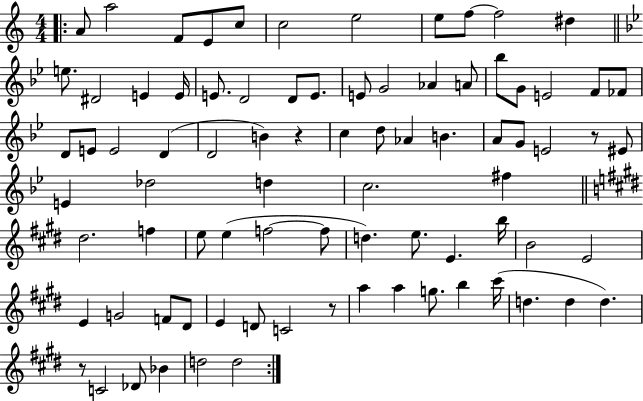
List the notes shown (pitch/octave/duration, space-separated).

A4/e A5/h F4/e E4/e C5/e C5/h E5/h E5/e F5/e F5/h D#5/q E5/e. D#4/h E4/q E4/s E4/e. D4/h D4/e E4/e. E4/e G4/h Ab4/q A4/e Bb5/e G4/e E4/h F4/e Fb4/e D4/e E4/e E4/h D4/q D4/h B4/q R/q C5/q D5/e Ab4/q B4/q. A4/e G4/e E4/h R/e E#4/e E4/q Db5/h D5/q C5/h. F#5/q D#5/h. F5/q E5/e E5/q F5/h F5/e D5/q. E5/e. E4/q. B5/s B4/h E4/h E4/q G4/h F4/e D#4/e E4/q D4/e C4/h R/e A5/q A5/q G5/e. B5/q C#6/s D5/q. D5/q D5/q. R/e C4/h Db4/e Bb4/q D5/h D5/h